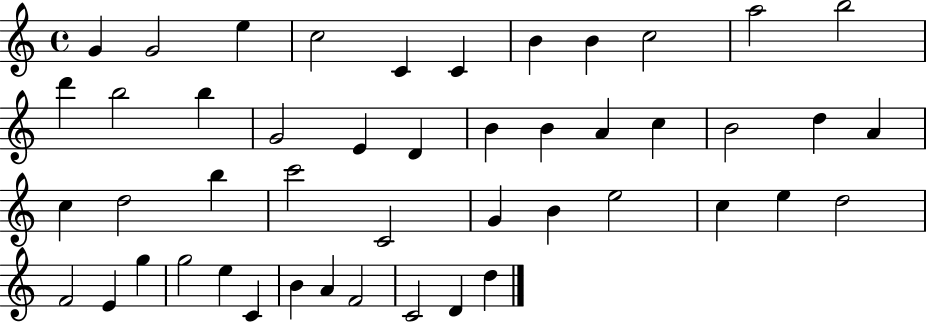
{
  \clef treble
  \time 4/4
  \defaultTimeSignature
  \key c \major
  g'4 g'2 e''4 | c''2 c'4 c'4 | b'4 b'4 c''2 | a''2 b''2 | \break d'''4 b''2 b''4 | g'2 e'4 d'4 | b'4 b'4 a'4 c''4 | b'2 d''4 a'4 | \break c''4 d''2 b''4 | c'''2 c'2 | g'4 b'4 e''2 | c''4 e''4 d''2 | \break f'2 e'4 g''4 | g''2 e''4 c'4 | b'4 a'4 f'2 | c'2 d'4 d''4 | \break \bar "|."
}